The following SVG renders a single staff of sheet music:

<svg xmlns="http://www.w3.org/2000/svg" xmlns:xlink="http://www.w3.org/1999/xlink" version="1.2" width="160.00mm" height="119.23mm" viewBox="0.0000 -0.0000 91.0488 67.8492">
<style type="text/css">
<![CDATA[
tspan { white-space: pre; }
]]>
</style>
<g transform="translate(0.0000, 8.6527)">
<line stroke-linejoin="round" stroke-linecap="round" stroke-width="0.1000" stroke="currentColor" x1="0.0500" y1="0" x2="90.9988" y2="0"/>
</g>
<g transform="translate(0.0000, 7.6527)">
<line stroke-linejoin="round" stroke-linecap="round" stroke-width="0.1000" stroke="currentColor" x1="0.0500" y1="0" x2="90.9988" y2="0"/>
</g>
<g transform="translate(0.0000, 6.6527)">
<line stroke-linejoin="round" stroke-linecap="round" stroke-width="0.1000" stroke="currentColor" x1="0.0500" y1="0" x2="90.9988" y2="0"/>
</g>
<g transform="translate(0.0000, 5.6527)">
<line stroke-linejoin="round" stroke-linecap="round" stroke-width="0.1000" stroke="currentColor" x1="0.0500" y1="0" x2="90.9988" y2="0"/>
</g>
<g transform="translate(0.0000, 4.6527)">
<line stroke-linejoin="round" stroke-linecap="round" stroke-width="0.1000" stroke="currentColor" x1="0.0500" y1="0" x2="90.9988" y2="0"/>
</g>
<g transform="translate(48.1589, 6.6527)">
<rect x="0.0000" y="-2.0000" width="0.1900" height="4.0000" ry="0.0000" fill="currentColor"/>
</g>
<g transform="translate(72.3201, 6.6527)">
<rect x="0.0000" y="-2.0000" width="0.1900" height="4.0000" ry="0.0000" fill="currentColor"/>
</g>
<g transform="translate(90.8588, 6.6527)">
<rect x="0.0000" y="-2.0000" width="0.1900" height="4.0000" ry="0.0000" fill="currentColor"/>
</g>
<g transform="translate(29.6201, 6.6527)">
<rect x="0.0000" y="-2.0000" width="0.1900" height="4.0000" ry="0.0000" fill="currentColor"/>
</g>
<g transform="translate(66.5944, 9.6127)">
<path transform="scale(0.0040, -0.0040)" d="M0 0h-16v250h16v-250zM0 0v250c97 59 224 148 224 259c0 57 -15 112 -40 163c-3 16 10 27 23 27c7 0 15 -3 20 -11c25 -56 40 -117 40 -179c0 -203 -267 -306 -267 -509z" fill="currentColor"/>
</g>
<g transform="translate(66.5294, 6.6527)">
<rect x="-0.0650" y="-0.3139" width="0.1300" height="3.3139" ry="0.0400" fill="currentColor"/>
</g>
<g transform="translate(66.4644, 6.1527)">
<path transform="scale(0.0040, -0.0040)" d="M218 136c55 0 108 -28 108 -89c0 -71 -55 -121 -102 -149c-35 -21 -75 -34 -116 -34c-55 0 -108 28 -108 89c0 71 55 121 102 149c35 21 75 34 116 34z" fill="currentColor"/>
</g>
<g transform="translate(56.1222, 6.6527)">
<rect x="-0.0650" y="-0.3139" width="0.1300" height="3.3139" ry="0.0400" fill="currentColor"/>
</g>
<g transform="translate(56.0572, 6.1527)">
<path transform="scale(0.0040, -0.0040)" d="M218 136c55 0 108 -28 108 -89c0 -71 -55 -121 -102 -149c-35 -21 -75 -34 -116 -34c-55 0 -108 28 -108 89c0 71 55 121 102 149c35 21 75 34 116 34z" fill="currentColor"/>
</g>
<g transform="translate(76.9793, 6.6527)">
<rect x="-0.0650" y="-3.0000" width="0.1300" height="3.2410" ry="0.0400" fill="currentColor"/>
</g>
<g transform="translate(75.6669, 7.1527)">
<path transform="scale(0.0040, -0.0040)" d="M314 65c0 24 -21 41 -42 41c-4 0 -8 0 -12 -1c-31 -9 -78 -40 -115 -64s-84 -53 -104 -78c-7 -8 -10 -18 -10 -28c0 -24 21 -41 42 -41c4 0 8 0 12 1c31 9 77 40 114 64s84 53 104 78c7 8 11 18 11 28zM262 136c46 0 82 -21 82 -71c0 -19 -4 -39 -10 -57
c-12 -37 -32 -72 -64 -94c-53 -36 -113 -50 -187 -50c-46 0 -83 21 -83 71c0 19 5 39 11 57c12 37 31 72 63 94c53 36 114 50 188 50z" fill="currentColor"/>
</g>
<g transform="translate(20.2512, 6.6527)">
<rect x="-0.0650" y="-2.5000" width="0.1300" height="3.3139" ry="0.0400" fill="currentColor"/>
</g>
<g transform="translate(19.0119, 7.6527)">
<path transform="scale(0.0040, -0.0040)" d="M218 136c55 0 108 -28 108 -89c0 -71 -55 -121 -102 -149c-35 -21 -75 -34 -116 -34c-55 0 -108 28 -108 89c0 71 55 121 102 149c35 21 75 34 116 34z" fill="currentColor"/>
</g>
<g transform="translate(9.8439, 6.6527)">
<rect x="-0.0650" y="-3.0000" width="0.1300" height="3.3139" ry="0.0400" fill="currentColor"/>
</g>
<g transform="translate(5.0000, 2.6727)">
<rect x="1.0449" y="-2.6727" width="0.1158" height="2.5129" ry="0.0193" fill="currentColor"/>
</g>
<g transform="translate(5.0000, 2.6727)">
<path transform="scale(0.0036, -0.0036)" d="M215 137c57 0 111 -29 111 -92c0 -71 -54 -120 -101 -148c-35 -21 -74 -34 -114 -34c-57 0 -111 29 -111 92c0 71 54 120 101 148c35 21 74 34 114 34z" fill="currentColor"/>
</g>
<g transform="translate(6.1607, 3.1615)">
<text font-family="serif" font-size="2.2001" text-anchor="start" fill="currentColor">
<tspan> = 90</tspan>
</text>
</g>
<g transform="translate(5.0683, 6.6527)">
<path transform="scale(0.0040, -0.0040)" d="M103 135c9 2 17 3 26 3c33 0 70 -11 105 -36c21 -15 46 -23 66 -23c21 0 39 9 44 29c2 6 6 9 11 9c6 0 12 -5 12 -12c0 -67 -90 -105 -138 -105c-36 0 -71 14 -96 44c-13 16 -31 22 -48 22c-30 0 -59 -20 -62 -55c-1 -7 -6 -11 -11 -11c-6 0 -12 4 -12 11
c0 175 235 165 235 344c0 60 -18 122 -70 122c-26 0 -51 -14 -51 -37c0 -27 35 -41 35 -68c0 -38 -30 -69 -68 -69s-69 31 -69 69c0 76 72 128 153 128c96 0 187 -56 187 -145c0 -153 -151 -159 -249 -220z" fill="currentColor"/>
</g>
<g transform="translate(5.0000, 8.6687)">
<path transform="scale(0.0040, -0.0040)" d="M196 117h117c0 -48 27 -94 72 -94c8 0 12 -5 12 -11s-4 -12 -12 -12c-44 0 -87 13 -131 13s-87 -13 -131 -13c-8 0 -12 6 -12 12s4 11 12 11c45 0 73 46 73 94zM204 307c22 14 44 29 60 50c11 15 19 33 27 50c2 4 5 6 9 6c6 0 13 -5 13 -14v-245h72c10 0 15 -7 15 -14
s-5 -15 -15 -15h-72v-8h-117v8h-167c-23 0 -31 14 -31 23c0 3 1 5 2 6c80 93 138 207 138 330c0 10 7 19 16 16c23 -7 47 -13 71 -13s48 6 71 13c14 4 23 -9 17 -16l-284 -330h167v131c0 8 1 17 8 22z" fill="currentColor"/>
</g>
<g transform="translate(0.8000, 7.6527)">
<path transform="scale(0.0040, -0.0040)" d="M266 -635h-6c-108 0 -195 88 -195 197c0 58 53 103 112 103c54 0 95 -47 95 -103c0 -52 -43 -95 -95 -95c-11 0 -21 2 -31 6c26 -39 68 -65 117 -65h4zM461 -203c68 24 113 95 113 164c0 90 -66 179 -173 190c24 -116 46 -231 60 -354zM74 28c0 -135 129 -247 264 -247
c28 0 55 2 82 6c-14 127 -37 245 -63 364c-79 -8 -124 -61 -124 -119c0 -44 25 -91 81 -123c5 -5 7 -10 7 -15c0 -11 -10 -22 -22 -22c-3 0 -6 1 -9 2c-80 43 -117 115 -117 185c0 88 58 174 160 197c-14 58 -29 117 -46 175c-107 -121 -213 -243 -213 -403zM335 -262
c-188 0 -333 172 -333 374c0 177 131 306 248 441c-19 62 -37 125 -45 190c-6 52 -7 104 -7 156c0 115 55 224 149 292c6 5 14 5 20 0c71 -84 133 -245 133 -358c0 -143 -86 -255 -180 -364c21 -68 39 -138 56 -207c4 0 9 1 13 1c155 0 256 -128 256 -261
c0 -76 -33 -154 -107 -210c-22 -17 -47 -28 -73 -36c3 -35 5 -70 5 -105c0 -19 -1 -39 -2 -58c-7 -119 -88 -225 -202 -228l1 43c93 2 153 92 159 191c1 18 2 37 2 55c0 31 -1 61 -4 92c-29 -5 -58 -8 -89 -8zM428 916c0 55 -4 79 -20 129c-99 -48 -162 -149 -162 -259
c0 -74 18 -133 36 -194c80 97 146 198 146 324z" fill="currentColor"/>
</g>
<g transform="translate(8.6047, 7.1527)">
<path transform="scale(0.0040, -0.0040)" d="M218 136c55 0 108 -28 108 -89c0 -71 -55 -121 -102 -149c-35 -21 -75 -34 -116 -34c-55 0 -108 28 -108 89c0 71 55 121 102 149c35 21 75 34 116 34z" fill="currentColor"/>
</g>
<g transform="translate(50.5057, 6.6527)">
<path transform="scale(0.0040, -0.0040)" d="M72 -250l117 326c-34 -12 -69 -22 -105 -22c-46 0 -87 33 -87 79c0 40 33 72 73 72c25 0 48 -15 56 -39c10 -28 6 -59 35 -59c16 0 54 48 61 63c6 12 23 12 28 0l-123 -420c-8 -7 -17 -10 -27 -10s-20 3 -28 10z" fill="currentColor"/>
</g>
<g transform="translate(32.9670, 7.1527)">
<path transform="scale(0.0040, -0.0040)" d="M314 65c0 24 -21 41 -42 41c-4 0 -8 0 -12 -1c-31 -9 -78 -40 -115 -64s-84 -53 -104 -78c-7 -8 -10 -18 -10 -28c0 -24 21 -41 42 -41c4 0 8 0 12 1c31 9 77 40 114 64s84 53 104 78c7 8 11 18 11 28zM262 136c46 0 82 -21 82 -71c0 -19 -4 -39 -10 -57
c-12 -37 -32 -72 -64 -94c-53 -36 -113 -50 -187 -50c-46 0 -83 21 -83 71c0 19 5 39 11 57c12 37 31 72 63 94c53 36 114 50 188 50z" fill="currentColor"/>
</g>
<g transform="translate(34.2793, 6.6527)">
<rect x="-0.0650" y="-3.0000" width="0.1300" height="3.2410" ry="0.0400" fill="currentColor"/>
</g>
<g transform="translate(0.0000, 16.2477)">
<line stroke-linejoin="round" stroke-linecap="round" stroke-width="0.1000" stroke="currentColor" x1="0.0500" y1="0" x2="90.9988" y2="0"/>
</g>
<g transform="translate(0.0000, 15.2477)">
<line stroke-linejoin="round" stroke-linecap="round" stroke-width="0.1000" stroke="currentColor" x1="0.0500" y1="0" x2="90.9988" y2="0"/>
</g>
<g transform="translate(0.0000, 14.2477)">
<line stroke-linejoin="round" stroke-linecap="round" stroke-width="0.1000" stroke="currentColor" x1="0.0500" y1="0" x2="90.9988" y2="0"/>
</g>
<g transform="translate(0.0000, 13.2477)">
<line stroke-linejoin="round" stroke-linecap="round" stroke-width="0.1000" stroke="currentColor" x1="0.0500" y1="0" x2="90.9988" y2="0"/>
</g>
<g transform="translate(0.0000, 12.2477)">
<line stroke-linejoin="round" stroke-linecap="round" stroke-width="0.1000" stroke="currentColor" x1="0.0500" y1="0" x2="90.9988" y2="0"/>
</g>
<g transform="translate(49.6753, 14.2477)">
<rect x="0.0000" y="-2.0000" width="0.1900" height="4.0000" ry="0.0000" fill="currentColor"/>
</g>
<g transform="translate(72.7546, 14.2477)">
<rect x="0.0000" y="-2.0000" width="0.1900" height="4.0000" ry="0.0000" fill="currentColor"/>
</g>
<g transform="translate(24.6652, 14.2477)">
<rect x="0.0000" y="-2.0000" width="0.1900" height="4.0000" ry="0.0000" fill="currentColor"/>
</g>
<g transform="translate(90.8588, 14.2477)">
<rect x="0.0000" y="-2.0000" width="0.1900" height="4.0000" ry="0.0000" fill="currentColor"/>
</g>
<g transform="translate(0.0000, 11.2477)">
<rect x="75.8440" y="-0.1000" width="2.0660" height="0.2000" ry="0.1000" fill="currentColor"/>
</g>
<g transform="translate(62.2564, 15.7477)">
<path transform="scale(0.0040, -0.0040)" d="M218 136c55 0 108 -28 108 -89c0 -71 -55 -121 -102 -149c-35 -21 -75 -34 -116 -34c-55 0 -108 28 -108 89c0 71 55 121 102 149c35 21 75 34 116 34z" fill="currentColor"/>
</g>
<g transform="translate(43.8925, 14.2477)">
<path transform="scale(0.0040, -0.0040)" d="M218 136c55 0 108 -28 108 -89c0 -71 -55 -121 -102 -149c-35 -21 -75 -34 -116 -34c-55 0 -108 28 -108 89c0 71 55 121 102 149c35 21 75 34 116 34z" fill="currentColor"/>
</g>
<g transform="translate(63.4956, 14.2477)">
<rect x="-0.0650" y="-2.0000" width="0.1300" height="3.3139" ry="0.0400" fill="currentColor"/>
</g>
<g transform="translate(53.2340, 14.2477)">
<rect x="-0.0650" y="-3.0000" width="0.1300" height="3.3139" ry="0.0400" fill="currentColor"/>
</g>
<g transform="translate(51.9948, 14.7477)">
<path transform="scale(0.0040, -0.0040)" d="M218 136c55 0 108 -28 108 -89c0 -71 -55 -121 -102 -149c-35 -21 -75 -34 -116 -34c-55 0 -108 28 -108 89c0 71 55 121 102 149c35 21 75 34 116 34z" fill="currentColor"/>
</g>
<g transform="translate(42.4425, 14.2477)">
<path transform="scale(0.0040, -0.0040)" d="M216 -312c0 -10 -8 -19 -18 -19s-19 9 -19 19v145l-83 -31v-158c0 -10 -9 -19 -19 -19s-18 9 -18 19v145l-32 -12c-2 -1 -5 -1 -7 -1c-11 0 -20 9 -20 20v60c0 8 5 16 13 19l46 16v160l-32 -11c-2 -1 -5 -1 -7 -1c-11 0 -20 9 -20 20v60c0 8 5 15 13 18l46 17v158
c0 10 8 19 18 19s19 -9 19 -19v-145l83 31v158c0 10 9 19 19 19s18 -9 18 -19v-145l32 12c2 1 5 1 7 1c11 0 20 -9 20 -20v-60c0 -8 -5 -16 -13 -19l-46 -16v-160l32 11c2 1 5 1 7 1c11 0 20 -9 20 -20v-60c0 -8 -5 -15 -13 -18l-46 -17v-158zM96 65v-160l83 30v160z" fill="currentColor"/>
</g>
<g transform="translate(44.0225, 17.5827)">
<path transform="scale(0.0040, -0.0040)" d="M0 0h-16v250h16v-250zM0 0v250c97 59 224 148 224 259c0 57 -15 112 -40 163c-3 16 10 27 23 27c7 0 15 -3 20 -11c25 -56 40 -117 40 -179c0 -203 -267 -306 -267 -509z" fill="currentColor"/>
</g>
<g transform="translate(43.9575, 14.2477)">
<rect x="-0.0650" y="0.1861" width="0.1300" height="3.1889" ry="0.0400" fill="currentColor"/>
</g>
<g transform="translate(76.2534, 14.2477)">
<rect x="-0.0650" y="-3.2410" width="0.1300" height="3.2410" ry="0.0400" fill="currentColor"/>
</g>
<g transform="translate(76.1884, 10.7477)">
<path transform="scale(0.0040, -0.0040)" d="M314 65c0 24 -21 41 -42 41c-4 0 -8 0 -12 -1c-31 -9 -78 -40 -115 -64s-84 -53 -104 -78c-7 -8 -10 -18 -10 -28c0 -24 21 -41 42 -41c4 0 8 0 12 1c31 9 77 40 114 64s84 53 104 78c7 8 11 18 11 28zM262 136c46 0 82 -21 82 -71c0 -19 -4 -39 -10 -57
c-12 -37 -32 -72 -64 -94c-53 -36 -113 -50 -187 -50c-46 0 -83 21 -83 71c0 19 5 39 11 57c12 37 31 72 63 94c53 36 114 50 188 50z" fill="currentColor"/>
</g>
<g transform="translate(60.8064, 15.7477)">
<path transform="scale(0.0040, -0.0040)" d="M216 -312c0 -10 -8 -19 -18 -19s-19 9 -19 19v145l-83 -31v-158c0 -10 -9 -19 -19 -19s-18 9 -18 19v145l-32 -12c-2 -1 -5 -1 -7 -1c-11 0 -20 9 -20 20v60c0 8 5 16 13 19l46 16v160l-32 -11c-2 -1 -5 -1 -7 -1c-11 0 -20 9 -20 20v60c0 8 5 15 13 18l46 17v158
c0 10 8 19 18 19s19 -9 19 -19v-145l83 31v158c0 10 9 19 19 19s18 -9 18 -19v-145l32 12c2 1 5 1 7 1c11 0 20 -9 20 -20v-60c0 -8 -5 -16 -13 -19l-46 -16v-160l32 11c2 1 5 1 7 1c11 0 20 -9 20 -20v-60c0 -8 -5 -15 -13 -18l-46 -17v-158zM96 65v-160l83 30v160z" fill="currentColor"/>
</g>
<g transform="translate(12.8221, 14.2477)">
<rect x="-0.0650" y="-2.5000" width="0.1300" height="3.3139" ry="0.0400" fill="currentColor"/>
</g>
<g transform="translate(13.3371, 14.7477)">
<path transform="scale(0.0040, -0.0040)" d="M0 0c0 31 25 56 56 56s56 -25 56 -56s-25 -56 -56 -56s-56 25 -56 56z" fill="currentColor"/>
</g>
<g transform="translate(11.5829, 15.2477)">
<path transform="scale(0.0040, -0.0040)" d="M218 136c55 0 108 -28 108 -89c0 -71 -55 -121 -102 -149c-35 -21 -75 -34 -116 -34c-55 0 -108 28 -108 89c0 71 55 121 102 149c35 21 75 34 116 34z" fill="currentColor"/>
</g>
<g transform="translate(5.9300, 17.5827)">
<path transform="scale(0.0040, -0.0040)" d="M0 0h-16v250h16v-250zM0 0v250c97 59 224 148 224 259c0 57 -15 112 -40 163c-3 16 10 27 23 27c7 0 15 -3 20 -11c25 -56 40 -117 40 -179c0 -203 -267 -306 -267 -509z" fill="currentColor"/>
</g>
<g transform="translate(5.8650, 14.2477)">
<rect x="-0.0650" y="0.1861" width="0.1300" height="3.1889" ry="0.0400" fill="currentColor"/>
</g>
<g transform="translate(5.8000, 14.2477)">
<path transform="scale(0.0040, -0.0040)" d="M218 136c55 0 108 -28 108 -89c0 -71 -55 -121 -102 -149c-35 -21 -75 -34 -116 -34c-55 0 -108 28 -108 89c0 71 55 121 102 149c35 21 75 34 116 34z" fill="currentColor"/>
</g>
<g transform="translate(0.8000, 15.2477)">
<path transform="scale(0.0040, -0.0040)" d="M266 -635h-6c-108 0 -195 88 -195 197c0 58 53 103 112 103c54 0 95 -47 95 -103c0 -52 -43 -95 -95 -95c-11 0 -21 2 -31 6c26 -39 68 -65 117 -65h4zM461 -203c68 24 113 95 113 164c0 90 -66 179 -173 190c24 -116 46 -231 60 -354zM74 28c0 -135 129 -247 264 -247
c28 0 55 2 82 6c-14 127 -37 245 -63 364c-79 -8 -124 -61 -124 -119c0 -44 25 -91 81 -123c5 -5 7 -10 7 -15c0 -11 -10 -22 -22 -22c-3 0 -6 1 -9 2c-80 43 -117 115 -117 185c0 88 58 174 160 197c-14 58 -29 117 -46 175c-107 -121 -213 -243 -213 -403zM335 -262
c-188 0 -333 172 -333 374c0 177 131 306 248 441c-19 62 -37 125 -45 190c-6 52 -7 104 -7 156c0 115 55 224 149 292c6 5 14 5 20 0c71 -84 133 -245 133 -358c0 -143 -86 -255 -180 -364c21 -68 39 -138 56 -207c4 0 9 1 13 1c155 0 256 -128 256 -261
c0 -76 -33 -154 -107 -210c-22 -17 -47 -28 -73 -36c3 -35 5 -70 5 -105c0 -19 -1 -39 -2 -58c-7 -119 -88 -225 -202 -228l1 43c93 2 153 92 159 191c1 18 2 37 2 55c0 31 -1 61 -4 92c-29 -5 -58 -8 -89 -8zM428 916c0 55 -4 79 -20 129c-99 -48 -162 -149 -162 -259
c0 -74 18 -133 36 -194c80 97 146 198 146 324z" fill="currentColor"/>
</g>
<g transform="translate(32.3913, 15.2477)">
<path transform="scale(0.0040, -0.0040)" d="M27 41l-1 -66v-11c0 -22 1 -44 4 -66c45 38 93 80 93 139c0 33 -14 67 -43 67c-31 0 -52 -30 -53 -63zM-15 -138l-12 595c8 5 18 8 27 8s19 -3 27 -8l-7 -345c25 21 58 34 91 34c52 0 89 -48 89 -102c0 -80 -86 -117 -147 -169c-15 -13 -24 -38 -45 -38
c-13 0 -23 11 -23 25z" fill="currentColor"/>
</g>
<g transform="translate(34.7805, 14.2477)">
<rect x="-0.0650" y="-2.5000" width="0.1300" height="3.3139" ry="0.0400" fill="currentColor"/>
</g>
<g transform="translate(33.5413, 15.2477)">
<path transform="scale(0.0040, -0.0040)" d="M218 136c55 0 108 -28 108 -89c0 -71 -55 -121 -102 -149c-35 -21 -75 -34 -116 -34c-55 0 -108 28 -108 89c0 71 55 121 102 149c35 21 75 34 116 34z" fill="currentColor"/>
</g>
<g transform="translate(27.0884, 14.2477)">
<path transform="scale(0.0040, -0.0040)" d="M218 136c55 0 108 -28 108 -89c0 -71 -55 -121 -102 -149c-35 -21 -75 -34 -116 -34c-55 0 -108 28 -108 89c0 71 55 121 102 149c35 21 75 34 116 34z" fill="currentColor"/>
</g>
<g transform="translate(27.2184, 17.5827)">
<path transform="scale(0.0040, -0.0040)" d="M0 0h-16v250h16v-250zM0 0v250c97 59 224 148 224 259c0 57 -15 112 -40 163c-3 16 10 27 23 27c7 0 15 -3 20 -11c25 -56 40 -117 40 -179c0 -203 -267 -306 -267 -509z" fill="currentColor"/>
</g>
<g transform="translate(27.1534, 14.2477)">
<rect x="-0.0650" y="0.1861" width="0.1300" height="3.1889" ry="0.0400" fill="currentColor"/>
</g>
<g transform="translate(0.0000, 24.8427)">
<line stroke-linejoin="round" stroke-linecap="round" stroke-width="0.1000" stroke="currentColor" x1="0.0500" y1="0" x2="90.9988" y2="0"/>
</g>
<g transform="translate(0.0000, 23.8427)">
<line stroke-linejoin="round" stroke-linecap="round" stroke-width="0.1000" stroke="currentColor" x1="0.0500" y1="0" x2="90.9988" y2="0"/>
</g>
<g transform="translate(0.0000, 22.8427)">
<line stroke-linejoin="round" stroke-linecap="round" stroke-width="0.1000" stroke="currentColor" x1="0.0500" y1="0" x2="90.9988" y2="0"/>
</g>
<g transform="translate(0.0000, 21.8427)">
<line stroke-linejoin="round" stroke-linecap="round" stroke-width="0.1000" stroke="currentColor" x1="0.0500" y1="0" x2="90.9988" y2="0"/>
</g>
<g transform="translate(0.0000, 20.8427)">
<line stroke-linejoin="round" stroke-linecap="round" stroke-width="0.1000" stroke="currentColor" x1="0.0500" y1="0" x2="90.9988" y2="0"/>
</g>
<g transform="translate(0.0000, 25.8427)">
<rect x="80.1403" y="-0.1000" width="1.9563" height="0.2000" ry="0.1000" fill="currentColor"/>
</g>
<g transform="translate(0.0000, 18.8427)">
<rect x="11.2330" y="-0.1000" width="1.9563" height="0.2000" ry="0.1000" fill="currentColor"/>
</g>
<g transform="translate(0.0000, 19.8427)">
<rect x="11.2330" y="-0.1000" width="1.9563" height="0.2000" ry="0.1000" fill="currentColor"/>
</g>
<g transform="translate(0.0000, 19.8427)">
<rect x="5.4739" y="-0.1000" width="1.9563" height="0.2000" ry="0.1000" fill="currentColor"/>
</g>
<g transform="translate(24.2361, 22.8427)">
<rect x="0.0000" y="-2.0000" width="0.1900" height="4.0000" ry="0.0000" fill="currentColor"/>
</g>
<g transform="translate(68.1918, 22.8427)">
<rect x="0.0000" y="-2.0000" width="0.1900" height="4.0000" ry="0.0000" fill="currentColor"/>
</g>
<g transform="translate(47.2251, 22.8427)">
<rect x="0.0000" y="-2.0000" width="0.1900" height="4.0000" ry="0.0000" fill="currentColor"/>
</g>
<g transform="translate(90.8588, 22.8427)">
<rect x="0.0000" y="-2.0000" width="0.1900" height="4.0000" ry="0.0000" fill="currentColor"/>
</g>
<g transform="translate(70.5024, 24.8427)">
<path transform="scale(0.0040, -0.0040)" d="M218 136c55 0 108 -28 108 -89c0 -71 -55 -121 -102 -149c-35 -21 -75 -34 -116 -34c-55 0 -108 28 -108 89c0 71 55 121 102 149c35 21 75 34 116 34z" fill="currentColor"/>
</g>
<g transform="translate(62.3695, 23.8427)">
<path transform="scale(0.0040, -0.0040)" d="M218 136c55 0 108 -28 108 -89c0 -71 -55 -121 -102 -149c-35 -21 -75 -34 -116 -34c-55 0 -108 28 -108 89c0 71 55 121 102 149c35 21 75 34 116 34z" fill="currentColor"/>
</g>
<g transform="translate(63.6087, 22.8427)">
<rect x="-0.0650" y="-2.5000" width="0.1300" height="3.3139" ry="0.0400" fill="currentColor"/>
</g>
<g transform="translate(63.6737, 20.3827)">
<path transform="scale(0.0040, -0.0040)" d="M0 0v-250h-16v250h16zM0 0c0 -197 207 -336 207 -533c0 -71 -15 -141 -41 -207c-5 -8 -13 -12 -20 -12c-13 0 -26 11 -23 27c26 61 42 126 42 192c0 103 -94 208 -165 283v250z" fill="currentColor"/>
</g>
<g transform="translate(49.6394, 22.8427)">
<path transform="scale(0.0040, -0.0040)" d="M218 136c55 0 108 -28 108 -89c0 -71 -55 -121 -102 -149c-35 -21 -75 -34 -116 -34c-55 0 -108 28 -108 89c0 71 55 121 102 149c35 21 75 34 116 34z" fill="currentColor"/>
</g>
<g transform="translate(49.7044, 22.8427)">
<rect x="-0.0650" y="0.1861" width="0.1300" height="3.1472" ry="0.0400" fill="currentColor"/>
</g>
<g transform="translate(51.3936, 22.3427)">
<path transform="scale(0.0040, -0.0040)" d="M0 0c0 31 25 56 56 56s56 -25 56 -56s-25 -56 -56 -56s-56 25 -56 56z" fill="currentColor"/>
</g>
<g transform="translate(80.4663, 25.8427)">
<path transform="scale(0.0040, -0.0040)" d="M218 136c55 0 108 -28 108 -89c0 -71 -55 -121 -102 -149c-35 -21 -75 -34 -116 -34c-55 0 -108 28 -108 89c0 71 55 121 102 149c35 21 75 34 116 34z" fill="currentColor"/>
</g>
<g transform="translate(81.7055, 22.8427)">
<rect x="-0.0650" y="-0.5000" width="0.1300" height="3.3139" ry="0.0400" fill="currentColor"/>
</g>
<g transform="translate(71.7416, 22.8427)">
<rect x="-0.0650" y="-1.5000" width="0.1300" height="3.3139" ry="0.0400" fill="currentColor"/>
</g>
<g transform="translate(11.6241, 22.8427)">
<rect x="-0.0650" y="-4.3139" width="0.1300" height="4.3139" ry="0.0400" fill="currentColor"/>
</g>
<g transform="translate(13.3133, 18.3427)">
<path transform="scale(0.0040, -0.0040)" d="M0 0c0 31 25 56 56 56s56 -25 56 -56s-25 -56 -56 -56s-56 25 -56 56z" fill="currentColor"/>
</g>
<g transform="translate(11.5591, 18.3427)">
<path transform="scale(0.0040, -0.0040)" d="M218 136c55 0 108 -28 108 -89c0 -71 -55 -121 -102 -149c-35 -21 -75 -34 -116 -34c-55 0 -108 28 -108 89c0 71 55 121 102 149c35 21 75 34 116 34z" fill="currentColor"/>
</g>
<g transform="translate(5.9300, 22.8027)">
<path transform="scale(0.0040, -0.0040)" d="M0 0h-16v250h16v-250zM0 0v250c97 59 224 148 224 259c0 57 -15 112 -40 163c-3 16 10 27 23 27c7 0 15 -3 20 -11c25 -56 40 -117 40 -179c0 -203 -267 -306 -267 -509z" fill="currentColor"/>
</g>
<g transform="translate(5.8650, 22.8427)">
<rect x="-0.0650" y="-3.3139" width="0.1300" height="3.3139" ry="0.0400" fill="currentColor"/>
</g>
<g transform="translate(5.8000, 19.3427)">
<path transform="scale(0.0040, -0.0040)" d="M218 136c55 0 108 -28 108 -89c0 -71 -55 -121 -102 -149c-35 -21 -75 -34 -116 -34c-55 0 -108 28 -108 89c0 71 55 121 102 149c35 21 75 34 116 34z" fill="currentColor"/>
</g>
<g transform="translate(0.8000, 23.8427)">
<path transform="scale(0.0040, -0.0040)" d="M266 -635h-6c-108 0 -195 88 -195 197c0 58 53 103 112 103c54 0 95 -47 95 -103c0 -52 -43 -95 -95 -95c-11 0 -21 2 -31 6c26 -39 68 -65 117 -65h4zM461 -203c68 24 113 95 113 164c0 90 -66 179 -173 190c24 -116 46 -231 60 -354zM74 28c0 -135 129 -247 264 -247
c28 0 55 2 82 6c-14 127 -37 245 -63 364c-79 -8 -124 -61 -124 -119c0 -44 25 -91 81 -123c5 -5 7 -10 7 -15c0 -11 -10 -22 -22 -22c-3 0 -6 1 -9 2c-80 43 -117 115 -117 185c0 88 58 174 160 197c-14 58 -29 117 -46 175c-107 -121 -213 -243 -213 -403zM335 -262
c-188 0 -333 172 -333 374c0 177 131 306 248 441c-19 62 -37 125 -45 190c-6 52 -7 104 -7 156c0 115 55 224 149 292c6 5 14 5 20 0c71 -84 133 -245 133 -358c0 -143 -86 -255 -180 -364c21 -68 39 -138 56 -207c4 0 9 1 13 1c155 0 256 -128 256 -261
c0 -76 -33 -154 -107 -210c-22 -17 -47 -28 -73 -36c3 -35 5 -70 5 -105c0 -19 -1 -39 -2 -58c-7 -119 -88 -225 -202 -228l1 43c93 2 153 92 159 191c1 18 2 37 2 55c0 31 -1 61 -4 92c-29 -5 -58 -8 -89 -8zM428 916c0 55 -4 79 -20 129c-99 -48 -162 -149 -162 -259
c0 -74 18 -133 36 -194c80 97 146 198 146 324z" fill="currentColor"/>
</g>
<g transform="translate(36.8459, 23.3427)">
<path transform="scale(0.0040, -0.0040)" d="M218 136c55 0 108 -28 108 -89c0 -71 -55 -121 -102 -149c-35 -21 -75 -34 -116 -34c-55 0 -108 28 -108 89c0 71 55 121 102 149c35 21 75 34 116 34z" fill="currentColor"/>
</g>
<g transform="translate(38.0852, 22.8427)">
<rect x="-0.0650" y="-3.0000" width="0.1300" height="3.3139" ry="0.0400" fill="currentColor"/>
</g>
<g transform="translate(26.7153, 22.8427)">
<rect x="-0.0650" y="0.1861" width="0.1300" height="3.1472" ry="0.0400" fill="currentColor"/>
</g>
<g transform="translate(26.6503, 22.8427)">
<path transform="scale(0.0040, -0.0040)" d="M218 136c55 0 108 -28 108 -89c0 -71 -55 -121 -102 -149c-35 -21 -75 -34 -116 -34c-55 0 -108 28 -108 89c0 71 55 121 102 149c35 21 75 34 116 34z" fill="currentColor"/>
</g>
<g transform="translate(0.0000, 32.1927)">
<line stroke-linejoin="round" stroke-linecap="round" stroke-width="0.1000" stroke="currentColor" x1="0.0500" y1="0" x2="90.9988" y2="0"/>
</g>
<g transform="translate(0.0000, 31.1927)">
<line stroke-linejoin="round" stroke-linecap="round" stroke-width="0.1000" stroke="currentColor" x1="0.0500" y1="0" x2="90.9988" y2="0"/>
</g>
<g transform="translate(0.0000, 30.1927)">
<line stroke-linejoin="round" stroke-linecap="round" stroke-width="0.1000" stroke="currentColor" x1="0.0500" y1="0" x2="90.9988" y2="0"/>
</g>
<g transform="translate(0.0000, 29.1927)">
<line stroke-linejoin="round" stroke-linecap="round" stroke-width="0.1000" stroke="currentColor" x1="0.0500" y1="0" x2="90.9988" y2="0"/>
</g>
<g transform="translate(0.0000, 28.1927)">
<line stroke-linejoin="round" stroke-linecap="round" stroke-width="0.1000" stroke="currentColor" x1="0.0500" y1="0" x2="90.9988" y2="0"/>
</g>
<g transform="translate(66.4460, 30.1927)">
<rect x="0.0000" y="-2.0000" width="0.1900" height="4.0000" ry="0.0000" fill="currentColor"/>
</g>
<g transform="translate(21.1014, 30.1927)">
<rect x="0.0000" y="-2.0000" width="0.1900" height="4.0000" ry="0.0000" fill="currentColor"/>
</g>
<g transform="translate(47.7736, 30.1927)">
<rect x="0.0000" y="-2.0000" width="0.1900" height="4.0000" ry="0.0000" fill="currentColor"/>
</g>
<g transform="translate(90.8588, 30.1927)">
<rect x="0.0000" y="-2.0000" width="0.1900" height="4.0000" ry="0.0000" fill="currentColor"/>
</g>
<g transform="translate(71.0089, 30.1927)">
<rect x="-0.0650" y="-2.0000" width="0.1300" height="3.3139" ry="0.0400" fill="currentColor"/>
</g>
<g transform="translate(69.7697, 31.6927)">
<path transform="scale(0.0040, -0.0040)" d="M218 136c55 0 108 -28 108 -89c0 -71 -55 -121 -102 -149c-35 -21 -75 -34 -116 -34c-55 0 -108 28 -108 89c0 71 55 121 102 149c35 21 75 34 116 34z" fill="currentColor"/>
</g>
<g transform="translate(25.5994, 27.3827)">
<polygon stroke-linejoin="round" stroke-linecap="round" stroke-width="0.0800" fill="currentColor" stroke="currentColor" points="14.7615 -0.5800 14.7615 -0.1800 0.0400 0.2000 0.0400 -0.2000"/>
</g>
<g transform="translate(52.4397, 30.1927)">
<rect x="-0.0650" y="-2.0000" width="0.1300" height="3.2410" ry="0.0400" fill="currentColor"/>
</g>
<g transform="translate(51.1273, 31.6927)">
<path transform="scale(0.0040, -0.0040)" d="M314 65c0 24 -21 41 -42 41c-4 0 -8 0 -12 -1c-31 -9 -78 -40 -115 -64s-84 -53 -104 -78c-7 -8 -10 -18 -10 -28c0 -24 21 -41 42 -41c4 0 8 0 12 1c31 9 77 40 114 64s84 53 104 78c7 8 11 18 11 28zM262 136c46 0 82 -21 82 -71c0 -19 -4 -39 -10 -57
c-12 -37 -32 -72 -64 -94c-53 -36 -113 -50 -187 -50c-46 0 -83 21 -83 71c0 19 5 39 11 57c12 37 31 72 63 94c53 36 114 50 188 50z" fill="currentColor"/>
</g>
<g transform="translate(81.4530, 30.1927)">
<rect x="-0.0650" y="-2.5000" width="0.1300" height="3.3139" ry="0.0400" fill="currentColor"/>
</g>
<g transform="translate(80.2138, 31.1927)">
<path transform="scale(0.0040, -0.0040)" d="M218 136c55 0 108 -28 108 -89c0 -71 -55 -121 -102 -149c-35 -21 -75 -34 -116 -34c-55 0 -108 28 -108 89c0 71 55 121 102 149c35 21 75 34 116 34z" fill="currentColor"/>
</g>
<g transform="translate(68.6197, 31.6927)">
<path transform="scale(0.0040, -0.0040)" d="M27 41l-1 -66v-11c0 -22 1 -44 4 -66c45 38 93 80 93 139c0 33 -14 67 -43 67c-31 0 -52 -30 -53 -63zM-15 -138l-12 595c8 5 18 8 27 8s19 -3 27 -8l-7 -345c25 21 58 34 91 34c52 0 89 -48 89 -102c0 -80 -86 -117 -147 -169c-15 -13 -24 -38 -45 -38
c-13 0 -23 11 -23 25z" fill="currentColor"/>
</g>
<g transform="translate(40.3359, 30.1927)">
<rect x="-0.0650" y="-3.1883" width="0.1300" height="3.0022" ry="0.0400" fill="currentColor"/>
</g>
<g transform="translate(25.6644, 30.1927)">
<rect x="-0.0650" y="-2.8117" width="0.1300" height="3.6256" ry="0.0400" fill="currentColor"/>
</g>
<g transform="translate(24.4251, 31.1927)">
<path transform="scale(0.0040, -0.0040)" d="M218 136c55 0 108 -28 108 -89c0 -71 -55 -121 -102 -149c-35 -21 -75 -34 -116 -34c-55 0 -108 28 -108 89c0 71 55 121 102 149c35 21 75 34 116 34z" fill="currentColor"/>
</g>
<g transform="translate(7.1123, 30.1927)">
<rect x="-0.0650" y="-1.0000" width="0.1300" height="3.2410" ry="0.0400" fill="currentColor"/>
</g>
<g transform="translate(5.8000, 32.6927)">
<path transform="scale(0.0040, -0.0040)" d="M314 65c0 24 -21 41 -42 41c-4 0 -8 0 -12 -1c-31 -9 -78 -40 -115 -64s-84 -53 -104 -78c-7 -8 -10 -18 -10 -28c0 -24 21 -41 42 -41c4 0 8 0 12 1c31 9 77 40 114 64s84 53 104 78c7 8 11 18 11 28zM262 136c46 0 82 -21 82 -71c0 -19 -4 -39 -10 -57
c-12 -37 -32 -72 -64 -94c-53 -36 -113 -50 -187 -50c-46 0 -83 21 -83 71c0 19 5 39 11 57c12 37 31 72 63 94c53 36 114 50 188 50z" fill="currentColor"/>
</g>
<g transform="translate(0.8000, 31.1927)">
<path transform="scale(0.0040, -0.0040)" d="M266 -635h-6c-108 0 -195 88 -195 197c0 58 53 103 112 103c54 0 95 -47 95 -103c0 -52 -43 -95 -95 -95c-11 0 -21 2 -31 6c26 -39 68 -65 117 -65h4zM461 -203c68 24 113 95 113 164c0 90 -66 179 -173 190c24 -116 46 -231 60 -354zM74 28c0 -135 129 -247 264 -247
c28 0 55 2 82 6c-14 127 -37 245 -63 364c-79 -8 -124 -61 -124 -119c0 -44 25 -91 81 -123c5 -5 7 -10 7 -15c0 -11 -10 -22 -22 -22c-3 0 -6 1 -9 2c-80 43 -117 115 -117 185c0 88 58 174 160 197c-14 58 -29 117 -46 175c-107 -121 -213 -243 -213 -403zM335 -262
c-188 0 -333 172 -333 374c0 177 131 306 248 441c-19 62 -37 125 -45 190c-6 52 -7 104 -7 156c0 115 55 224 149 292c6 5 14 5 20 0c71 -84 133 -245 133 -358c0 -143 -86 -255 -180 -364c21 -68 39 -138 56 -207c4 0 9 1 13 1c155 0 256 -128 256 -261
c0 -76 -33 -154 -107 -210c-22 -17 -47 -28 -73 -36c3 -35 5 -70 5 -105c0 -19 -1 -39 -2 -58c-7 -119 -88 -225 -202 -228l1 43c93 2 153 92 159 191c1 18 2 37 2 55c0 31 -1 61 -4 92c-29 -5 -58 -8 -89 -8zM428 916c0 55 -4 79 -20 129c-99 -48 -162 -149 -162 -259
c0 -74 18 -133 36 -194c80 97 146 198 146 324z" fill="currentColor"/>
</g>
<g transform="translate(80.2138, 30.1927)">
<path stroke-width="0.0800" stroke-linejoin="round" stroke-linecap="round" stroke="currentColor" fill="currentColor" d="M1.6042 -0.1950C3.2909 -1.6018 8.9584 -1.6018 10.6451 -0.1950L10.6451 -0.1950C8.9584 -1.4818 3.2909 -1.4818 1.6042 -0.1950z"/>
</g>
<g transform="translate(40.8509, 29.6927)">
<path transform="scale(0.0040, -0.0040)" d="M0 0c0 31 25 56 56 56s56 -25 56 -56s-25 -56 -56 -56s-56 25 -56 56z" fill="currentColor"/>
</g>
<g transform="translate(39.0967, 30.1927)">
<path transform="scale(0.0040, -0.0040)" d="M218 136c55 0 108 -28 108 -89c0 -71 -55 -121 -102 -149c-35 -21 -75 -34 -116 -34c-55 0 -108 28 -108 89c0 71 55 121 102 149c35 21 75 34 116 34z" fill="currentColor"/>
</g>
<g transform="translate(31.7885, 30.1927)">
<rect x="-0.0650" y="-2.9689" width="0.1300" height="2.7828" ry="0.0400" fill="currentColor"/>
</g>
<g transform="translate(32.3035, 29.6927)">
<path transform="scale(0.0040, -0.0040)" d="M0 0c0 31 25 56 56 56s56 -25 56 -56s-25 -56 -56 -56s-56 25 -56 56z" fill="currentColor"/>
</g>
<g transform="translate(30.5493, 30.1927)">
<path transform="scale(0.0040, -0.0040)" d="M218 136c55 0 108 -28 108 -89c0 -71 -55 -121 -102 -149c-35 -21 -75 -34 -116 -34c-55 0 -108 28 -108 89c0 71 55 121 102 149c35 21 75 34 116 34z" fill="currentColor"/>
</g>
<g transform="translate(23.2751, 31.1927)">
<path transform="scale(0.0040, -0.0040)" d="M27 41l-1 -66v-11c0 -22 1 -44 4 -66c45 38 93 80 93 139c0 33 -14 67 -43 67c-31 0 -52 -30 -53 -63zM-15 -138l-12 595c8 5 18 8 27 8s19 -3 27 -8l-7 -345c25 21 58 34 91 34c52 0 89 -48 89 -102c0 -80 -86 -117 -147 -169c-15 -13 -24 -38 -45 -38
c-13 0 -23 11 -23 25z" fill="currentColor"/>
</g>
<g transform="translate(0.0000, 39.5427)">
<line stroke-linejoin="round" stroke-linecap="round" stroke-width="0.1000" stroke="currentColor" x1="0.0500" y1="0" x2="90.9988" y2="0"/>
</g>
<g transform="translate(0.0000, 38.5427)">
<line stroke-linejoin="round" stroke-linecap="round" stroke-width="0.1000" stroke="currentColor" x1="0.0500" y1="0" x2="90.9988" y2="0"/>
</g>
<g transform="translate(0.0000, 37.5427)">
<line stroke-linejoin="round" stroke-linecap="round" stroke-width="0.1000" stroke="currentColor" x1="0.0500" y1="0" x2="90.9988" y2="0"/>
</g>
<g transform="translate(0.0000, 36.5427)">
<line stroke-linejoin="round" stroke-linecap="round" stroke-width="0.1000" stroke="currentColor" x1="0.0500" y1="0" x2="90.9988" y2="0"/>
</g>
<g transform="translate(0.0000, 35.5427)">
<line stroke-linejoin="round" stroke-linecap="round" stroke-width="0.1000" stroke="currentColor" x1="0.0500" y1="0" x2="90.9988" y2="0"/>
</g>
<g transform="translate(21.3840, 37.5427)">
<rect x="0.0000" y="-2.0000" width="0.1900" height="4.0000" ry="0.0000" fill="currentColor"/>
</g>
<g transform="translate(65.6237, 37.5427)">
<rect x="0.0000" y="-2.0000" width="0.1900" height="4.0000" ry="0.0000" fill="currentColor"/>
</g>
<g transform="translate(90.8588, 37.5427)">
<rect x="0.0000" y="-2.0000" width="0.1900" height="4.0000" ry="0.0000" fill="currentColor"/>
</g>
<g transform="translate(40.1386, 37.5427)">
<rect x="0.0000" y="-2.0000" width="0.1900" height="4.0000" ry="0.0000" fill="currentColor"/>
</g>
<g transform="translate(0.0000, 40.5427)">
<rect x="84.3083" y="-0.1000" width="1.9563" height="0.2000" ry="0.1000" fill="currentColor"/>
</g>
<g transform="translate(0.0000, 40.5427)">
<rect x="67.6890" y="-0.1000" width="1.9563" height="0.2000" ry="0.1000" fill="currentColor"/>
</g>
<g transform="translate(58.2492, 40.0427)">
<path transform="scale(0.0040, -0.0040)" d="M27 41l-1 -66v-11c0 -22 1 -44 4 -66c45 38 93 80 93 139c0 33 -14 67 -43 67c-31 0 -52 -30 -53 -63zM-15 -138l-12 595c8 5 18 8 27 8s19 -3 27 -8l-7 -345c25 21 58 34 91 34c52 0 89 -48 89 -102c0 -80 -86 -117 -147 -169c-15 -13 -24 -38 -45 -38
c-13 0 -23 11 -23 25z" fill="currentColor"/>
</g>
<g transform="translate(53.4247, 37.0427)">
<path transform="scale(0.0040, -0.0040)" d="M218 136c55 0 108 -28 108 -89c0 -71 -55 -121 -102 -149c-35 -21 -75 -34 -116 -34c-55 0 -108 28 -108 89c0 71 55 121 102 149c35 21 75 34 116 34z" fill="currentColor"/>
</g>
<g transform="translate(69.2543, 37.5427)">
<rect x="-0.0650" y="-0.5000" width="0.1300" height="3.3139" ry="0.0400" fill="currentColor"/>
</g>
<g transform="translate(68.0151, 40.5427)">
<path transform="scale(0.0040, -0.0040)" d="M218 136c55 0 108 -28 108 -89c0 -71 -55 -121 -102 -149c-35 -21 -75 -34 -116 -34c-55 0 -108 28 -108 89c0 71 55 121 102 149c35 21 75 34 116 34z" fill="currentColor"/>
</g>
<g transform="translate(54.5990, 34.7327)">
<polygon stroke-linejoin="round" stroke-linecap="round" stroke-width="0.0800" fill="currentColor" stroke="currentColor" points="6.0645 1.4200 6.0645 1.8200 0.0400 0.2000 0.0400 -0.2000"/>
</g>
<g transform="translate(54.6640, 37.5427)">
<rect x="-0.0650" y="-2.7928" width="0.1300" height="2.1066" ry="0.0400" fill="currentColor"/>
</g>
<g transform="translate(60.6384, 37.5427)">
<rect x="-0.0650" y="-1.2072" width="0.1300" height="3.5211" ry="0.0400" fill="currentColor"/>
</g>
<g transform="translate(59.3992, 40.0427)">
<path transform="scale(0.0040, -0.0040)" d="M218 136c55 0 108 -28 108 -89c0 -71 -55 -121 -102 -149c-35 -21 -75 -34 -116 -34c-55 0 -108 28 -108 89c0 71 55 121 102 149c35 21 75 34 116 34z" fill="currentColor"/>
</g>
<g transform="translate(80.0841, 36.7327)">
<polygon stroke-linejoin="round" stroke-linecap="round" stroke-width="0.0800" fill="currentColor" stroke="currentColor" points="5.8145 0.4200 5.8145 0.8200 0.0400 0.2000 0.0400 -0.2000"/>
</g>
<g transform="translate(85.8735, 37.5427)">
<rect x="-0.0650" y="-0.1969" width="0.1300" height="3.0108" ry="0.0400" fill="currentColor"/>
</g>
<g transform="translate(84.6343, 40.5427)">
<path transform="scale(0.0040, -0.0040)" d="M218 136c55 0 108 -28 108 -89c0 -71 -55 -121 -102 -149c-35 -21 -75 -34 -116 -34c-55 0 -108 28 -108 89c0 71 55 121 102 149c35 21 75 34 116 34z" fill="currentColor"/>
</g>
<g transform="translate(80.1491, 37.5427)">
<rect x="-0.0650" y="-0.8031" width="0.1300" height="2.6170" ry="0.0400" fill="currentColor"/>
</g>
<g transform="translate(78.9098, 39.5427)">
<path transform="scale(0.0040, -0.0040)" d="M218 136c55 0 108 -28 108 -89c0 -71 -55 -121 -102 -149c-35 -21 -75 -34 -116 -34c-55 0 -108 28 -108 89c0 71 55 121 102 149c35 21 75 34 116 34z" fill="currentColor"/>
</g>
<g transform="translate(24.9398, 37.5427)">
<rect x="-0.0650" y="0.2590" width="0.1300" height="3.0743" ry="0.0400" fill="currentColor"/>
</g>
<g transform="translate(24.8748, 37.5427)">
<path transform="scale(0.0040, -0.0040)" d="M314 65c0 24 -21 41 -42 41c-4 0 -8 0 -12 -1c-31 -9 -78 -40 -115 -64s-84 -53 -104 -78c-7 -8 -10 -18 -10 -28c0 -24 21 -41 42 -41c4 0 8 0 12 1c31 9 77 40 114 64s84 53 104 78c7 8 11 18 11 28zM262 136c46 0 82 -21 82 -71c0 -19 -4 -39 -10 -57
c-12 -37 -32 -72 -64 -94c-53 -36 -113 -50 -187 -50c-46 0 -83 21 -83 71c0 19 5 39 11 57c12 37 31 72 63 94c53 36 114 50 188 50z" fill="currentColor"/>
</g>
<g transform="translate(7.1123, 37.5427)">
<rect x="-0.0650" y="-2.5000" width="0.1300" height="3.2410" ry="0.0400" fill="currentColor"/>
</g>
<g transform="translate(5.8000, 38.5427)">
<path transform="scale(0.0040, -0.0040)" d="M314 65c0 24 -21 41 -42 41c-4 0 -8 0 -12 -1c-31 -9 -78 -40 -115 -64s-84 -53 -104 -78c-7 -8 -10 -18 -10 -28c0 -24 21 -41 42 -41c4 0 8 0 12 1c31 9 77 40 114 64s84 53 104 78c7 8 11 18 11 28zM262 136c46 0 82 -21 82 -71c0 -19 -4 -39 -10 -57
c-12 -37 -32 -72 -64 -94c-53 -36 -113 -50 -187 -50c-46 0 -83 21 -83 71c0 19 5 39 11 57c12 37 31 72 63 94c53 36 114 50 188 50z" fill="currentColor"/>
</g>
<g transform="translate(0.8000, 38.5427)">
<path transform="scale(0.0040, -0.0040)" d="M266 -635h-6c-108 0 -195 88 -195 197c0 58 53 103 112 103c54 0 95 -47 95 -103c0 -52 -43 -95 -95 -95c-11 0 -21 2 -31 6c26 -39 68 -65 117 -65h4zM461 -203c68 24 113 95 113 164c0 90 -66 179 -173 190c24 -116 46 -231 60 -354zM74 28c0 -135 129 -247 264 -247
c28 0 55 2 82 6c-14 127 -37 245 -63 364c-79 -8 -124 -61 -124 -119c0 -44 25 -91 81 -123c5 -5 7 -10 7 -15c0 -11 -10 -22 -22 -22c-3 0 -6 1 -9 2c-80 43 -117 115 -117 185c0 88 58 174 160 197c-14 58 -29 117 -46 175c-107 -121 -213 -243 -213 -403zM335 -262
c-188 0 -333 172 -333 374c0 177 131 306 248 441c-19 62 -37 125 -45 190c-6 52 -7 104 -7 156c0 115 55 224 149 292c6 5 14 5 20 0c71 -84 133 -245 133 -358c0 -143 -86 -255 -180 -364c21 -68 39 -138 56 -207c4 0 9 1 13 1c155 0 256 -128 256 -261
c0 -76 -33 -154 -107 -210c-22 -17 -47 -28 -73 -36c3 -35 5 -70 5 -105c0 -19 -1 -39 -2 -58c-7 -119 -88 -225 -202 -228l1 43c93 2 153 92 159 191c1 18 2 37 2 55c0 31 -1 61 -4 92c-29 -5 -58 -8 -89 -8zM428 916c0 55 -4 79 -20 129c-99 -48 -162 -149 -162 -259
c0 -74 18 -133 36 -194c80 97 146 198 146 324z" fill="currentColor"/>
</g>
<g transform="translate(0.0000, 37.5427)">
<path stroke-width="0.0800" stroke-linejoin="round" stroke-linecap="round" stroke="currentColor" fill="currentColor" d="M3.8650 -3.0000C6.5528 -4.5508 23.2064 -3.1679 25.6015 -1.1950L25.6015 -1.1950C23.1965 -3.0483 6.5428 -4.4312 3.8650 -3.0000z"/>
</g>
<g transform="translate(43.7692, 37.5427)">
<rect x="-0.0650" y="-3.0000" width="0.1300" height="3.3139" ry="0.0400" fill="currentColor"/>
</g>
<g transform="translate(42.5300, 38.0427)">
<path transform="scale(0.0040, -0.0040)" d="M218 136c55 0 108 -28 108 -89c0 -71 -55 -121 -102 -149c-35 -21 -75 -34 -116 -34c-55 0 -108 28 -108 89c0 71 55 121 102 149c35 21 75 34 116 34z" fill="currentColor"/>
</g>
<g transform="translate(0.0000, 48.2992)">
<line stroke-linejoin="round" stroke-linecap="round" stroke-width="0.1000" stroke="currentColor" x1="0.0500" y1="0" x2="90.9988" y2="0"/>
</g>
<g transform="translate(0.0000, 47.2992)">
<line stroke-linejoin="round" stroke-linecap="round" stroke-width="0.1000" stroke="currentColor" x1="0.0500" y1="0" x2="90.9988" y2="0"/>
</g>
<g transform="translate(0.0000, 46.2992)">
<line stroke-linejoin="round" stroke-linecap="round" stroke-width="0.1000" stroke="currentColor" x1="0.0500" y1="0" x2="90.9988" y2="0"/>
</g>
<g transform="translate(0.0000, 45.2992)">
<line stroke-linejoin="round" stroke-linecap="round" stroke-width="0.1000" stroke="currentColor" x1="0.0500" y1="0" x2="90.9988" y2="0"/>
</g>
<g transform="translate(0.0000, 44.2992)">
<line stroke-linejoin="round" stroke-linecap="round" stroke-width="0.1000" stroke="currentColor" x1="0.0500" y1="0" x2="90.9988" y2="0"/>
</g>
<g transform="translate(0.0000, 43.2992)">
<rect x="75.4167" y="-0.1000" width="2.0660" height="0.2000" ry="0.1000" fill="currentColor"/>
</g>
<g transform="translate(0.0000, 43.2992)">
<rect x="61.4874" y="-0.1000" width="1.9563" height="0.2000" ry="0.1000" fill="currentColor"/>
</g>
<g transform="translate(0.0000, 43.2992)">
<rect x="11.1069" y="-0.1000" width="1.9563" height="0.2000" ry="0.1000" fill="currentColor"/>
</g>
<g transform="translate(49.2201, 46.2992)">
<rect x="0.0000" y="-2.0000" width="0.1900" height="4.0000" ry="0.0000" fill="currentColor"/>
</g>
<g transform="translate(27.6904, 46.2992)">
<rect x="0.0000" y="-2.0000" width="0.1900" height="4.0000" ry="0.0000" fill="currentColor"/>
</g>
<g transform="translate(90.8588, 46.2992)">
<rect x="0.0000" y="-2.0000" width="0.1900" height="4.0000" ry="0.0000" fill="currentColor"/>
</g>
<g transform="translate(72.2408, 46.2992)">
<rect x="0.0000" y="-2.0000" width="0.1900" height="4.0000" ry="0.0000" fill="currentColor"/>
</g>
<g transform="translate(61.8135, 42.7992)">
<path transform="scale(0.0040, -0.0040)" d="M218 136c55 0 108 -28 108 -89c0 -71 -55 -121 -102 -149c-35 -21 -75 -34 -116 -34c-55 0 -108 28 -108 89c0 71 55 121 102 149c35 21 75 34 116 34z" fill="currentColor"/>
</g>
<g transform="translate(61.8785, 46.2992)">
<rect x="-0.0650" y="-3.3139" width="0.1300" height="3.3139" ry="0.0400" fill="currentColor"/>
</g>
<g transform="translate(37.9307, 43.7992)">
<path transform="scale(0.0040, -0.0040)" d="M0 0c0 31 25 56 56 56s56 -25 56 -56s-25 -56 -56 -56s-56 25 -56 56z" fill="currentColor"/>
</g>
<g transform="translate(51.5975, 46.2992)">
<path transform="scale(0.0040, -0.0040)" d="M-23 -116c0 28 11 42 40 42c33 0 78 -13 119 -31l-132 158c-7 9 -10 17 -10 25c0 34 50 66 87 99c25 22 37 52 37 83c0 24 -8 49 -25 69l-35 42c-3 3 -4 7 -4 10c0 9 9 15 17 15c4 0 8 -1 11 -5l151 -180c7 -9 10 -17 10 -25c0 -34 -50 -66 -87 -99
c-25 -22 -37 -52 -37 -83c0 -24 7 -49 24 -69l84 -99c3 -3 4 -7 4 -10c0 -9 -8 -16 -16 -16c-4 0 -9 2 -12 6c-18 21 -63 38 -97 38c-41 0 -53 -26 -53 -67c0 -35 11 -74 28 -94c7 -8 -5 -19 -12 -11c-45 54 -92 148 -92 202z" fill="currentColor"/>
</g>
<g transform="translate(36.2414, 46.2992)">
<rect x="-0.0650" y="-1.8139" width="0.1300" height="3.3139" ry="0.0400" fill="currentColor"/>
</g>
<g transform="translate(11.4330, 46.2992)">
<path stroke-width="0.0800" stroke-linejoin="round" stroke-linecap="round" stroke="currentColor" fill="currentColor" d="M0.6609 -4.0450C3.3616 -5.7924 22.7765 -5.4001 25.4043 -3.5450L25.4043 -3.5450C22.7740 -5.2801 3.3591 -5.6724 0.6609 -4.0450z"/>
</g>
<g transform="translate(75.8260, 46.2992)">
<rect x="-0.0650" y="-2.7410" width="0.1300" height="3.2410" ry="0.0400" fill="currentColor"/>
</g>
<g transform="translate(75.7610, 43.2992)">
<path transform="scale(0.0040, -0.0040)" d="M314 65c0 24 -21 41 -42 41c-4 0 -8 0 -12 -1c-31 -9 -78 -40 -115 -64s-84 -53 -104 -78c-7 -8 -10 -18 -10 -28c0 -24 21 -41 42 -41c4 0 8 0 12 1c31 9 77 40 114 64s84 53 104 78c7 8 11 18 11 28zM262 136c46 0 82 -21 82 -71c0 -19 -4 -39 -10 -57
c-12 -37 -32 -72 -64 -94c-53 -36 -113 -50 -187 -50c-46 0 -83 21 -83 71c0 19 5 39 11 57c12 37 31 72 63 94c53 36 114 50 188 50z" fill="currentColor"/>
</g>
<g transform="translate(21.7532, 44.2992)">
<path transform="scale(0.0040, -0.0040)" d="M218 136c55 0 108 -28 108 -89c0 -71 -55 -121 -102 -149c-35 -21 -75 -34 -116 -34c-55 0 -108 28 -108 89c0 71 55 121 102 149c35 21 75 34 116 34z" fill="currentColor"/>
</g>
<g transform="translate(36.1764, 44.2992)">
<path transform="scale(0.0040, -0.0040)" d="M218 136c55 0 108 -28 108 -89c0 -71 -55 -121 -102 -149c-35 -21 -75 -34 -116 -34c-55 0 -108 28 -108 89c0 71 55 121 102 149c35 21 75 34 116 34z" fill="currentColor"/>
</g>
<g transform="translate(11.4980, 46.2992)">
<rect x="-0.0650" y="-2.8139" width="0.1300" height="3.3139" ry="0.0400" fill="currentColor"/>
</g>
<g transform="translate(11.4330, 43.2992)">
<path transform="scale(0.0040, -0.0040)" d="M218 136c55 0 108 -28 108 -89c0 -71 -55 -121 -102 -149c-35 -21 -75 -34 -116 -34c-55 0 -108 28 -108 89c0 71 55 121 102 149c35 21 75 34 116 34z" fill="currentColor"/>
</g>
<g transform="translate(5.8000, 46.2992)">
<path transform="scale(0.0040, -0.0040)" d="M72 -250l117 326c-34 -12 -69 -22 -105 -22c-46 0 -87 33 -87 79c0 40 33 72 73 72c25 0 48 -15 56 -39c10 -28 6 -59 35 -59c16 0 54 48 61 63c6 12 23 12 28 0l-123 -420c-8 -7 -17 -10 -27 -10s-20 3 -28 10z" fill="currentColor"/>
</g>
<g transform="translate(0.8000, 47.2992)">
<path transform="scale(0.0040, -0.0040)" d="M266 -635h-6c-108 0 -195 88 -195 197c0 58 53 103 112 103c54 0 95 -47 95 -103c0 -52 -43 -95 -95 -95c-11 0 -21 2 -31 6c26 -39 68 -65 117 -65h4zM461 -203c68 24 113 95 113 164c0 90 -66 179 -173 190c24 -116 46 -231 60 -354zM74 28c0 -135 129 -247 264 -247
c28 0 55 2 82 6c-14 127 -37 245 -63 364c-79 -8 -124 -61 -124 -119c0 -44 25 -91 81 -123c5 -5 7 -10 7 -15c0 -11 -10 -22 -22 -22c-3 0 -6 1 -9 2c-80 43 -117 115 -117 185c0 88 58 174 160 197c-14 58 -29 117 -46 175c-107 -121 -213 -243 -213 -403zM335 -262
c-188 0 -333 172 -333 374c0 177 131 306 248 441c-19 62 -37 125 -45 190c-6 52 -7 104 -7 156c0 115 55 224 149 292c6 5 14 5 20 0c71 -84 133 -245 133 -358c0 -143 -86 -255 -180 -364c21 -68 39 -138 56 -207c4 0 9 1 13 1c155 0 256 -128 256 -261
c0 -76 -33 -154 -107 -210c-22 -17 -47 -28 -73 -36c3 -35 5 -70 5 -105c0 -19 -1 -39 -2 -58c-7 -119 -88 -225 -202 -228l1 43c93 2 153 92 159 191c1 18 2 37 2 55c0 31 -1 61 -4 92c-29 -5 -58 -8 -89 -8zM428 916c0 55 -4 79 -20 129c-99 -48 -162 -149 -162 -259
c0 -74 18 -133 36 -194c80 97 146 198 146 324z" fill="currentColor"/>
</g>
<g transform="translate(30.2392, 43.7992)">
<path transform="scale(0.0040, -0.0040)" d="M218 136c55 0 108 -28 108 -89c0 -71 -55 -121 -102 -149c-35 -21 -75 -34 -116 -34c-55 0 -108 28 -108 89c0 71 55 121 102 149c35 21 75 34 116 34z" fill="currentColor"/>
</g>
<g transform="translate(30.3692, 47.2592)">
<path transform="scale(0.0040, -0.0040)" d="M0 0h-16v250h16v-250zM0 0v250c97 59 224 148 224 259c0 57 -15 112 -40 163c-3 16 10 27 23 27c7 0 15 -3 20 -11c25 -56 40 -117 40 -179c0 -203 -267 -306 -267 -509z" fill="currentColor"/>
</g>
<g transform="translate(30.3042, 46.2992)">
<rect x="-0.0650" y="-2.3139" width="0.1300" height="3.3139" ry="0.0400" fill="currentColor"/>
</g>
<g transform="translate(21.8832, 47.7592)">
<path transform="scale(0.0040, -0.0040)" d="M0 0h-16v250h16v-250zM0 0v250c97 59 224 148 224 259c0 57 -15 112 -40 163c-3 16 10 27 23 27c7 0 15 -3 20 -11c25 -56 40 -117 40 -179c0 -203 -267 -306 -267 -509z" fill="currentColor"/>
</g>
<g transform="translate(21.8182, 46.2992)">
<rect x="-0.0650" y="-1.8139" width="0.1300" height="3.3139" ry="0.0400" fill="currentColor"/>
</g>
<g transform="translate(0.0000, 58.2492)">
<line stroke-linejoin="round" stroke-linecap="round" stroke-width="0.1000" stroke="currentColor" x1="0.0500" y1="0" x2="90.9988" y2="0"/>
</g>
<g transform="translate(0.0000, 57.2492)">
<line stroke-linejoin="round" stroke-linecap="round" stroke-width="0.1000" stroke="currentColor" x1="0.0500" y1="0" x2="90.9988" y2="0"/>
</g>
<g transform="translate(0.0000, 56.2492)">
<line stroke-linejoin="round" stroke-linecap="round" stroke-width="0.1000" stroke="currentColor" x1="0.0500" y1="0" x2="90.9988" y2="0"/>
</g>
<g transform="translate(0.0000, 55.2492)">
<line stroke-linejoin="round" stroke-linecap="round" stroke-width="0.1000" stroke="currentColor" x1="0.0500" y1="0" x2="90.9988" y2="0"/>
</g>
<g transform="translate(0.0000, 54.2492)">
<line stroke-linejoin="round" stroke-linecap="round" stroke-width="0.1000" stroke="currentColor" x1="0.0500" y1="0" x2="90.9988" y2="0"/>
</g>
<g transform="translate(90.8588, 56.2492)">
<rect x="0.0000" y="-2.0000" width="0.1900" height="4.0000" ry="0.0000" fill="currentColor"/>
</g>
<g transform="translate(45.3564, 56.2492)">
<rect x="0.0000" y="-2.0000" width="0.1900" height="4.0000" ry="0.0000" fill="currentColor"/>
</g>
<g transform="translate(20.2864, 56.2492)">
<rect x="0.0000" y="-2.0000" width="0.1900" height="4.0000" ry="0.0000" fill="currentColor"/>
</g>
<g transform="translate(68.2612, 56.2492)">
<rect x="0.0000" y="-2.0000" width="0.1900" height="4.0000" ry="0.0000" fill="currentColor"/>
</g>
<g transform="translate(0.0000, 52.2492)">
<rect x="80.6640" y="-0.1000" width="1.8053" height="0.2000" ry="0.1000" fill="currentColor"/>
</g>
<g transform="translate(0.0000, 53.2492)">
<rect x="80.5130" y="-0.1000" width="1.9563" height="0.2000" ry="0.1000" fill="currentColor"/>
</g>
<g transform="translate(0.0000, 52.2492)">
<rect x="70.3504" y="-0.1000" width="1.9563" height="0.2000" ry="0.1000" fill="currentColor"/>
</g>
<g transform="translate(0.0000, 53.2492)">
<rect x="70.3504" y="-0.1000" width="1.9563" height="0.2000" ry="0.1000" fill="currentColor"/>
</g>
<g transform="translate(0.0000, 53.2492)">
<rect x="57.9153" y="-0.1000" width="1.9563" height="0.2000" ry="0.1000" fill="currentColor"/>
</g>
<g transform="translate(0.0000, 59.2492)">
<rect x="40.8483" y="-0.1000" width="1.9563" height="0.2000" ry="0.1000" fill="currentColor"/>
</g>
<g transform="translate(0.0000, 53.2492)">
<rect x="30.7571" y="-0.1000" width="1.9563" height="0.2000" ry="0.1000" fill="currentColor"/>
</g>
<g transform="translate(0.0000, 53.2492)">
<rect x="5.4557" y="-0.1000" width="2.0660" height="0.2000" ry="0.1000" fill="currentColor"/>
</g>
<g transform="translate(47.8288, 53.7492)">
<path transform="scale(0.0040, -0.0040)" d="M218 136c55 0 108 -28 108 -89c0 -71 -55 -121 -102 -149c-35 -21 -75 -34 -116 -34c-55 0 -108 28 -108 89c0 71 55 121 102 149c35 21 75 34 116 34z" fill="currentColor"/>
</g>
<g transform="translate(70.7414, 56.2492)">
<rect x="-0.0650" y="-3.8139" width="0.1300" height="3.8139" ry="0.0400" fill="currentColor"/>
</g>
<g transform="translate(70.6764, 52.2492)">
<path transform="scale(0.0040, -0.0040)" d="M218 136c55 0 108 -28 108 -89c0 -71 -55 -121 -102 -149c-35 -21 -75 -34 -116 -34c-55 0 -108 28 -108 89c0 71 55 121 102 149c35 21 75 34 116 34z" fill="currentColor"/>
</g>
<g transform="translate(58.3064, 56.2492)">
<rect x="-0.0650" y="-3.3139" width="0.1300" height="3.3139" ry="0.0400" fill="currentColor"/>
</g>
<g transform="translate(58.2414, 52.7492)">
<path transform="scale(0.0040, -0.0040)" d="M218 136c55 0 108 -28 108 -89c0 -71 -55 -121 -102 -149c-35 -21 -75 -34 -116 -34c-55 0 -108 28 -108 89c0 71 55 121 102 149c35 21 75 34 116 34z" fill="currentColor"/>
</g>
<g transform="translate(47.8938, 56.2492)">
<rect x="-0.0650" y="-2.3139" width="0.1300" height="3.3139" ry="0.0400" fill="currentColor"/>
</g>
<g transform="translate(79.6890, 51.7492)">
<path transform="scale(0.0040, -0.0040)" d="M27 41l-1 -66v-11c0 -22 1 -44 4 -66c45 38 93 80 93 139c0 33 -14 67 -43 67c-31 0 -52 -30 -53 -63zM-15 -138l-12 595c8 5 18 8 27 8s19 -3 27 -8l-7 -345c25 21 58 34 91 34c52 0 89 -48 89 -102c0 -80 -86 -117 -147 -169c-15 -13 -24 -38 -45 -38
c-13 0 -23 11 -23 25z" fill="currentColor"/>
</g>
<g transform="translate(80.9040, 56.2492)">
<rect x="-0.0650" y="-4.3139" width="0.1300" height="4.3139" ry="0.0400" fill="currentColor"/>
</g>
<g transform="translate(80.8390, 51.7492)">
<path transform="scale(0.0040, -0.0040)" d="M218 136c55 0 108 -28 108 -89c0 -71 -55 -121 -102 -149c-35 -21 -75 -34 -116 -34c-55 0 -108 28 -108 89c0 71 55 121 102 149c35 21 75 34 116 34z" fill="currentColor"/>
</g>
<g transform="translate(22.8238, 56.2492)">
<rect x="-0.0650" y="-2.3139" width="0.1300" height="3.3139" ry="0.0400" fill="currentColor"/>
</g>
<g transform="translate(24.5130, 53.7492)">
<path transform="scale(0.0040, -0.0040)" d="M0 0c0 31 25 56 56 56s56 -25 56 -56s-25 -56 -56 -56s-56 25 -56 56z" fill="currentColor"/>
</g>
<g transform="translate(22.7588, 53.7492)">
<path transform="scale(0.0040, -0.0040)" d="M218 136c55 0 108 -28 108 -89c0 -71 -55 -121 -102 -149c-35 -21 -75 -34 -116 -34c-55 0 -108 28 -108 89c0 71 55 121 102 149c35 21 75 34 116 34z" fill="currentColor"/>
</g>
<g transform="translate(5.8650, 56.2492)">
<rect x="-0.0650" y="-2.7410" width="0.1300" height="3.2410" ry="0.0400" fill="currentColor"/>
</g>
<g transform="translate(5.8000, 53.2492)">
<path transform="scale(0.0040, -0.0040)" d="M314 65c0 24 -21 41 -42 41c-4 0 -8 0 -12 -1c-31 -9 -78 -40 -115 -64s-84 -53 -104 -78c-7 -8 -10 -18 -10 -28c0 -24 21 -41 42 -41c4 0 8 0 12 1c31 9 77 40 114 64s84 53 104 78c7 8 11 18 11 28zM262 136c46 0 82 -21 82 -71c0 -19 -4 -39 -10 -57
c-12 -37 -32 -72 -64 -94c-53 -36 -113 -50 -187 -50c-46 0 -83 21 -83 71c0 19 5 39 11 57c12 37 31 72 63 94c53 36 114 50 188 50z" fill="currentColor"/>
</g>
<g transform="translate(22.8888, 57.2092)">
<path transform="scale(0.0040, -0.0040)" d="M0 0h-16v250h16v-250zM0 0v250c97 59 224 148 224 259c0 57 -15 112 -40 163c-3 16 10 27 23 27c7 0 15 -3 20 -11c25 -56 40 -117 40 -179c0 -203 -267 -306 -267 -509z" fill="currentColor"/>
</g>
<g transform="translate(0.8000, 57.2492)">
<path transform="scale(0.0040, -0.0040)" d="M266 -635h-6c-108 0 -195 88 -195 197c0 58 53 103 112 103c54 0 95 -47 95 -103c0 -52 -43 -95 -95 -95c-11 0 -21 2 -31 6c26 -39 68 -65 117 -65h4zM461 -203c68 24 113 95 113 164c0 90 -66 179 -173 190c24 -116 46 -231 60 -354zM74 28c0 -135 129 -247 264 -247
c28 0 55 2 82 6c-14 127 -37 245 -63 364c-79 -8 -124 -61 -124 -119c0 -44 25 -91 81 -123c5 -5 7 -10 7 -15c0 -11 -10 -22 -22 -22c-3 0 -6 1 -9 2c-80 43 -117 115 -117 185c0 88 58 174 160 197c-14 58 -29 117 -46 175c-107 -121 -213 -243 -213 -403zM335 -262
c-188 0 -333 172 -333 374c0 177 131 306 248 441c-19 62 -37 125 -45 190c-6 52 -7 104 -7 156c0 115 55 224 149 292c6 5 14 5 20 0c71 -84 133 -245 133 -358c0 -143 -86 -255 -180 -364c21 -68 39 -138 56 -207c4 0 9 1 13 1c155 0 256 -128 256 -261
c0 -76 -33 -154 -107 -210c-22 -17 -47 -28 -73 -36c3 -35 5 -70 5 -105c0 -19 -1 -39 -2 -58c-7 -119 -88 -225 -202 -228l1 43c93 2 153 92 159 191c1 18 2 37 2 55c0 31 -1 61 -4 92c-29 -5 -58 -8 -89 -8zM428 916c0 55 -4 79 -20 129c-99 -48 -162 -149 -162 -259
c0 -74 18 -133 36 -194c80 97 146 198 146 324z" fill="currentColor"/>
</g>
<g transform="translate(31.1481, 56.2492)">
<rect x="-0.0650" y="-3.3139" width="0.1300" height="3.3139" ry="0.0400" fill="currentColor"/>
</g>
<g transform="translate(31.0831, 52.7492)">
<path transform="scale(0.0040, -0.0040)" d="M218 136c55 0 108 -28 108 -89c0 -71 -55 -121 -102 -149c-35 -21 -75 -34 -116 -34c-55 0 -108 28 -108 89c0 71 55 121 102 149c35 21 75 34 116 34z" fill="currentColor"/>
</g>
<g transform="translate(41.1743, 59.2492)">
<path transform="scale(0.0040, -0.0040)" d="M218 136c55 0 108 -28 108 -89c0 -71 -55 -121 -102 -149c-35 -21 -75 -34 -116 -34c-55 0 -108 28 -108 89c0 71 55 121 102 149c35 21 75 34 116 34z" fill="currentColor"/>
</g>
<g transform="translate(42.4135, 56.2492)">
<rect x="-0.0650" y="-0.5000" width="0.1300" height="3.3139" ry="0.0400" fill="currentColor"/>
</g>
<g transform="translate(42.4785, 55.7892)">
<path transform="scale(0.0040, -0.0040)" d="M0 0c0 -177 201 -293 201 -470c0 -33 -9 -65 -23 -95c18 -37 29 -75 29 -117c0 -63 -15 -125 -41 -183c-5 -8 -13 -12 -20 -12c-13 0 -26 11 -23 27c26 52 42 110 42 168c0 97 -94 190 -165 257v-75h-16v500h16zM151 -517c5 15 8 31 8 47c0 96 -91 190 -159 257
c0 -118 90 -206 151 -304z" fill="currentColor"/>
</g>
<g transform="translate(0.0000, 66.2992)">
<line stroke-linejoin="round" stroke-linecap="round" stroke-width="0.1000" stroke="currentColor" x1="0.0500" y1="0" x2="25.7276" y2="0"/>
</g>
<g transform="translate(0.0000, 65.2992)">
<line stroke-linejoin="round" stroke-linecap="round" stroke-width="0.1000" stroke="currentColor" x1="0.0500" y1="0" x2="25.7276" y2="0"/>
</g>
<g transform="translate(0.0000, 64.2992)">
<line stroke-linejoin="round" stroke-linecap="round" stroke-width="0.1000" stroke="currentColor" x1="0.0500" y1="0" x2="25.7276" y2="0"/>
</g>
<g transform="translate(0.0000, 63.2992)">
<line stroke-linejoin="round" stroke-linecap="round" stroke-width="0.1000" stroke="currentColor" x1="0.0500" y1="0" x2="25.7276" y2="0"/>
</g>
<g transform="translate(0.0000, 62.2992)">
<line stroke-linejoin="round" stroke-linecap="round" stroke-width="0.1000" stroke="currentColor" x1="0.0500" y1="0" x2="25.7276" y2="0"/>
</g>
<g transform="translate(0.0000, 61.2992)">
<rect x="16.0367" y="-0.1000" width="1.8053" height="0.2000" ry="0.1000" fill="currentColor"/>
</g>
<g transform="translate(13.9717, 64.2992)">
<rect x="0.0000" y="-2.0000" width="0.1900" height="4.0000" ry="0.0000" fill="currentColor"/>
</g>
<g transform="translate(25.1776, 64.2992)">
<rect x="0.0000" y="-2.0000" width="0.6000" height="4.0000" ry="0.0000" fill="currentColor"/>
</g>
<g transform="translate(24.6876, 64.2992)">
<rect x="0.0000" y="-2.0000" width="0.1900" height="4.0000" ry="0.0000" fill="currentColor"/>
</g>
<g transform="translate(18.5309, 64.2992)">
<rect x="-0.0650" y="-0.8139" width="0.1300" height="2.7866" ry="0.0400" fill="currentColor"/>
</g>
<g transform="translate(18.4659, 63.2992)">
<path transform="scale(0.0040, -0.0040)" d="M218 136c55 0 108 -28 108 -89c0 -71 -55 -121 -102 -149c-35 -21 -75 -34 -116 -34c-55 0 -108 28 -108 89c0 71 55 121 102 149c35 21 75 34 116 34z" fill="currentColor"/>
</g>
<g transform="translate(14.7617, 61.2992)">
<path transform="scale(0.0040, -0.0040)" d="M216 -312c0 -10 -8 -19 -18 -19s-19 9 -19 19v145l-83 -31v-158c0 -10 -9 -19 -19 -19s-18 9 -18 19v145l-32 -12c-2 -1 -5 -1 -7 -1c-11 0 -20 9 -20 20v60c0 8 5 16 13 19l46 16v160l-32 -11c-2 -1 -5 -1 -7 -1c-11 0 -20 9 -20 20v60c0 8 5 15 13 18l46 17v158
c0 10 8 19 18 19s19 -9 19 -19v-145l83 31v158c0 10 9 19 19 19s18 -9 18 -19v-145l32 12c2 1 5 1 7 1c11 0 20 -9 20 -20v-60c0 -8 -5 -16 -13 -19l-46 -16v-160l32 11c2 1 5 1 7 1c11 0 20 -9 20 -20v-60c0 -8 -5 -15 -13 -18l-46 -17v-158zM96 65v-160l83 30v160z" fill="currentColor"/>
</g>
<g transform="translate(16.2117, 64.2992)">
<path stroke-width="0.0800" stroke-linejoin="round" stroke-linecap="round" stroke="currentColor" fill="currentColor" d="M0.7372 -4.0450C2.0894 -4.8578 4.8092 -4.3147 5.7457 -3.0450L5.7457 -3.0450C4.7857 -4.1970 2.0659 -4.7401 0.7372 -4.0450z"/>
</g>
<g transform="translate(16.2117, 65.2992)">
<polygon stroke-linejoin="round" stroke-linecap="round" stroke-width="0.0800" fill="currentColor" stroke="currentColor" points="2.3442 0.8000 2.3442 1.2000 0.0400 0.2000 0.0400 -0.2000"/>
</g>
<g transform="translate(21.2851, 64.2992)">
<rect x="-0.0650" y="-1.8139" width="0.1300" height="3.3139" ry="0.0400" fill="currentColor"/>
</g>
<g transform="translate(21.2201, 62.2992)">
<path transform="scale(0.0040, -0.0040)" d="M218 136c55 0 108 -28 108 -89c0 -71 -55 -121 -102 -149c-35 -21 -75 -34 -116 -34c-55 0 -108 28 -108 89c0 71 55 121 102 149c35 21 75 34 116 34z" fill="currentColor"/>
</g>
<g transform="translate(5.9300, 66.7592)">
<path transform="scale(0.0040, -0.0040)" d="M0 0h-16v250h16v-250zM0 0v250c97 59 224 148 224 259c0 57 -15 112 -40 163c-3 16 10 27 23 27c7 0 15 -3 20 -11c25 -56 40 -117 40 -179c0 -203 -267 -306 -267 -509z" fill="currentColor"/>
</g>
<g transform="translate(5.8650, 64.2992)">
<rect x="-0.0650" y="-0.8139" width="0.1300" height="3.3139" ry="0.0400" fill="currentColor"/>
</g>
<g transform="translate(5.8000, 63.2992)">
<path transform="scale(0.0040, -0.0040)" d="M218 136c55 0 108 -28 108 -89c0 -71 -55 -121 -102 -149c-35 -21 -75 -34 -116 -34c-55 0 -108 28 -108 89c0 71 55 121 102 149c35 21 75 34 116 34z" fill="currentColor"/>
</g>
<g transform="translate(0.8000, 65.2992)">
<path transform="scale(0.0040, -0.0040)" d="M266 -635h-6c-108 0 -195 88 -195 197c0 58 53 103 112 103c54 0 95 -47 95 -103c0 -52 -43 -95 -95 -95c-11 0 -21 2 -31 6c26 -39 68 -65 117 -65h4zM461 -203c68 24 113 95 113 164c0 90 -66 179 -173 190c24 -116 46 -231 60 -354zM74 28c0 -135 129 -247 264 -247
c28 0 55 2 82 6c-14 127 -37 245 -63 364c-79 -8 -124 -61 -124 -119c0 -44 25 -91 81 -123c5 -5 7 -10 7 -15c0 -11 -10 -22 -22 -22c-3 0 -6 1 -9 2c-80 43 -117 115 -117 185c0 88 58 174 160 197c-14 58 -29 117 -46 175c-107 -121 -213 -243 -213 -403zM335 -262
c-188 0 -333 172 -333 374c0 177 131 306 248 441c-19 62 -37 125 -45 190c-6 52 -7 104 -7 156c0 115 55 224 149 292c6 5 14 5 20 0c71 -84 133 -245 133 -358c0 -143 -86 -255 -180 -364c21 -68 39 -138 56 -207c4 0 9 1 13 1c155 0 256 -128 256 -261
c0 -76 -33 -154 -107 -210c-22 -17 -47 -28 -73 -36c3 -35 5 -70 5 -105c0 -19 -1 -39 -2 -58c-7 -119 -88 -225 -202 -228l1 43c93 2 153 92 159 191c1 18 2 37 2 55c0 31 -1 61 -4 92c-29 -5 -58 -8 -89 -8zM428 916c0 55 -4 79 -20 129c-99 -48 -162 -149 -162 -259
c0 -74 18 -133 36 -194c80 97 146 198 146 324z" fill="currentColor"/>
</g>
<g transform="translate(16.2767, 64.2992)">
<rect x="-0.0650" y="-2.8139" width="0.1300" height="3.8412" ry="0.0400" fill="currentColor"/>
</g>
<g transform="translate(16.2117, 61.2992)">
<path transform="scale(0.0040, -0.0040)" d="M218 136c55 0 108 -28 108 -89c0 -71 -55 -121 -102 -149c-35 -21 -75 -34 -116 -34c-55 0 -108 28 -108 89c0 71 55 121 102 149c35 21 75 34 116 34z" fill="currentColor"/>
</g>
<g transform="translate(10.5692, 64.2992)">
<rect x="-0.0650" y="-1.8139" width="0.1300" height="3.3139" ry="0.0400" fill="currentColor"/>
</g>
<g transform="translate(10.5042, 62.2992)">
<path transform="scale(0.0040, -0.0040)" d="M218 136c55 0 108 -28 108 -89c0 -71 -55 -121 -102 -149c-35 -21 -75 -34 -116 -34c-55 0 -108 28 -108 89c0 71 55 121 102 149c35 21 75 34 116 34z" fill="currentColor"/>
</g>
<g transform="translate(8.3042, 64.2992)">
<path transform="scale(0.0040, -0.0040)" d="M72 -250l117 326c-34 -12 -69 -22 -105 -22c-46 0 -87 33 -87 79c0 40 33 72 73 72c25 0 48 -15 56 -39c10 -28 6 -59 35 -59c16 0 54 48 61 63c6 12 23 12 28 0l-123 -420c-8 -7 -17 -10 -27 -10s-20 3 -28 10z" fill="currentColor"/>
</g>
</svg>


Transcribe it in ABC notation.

X:1
T:
M:2/4
L:1/8
Q:1/4=90
K:C
A2 G2 | A4 | z c2 c | A4 |
B G3 | B _G2 ^B | A2 ^F2 | b4 |
b d'3 | B2 A2 | B3 G | E2 C2 |
D4 | _G B3/2 B3/2 | F4 | _F2 (G2 |
G4 | B4) | A2 c _D | C2 E C |
z (a2 f | g f3) | z2 b2 | a4 |
a4 | g3/2 b2 C/2 | g2 b2 | c'2 _d'2 |
d z f2 | (^a d f2) |]